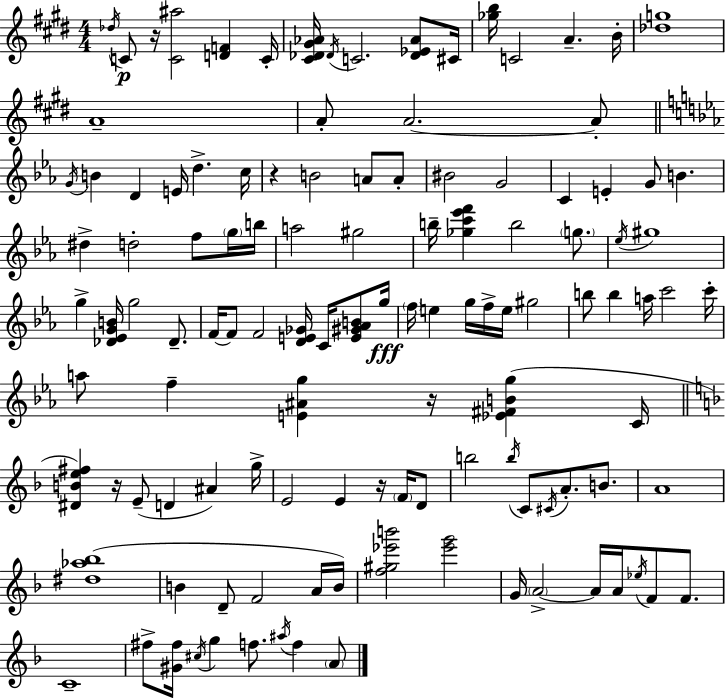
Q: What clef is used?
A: treble